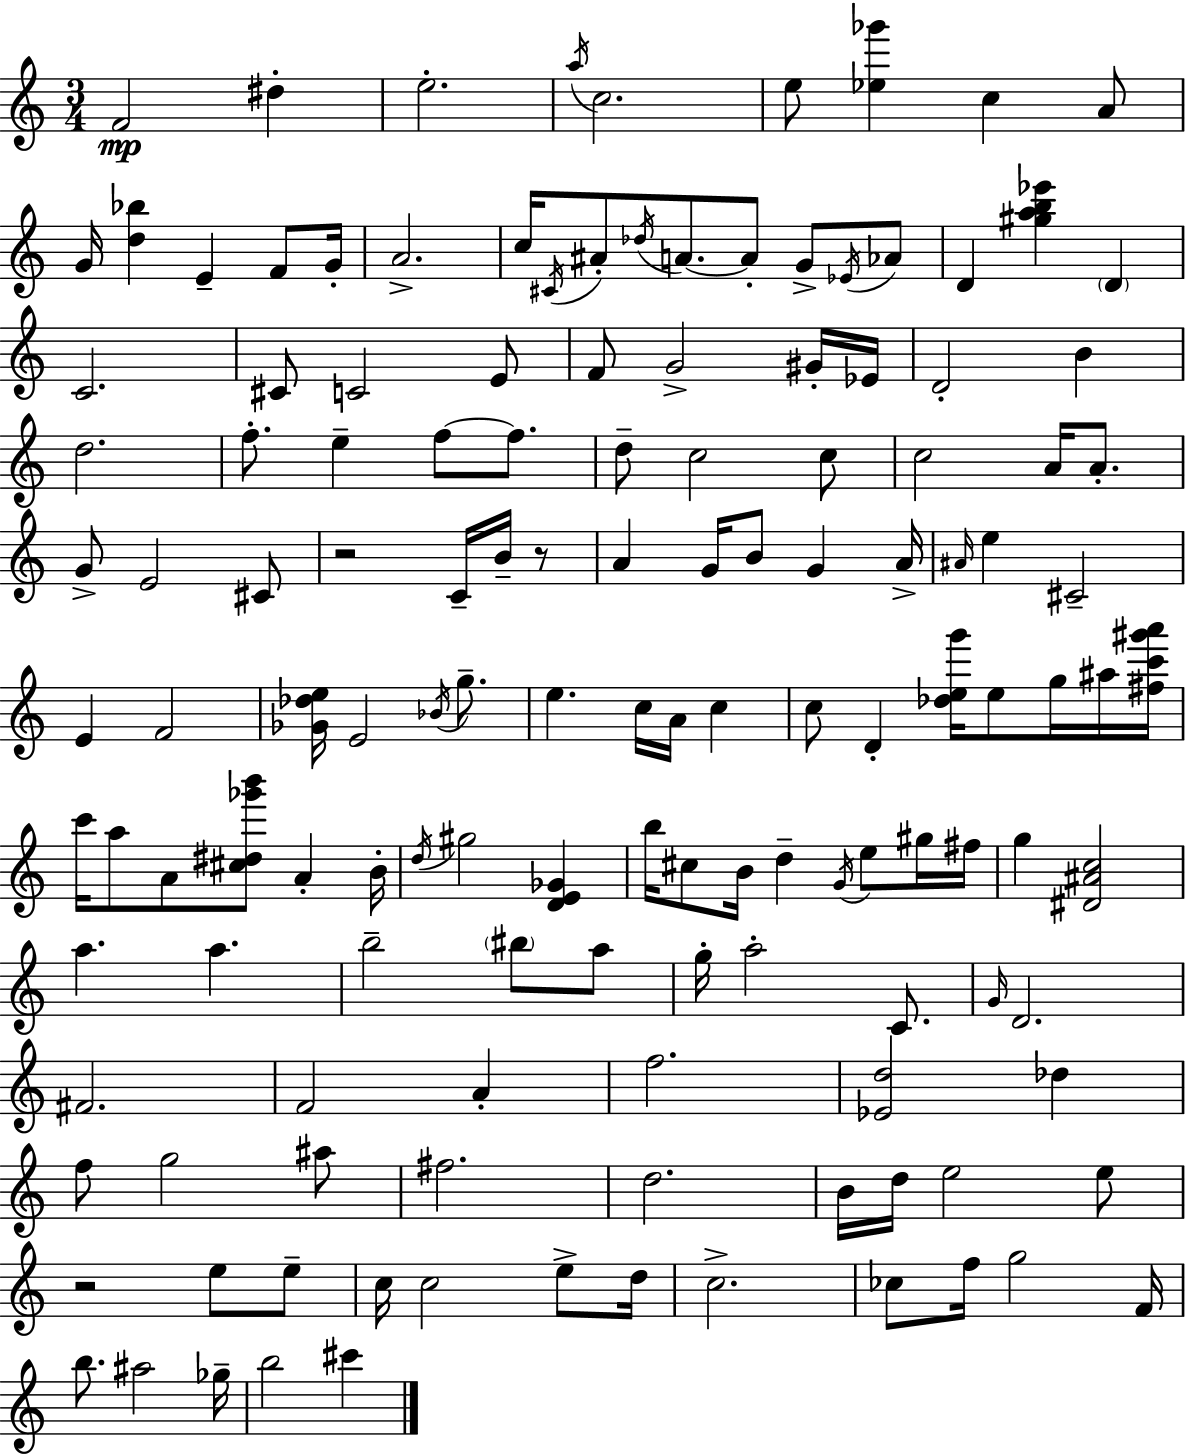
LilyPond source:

{
  \clef treble
  \numericTimeSignature
  \time 3/4
  \key c \major
  f'2\mp dis''4-. | e''2.-. | \acciaccatura { a''16 } c''2. | e''8 <ees'' ges'''>4 c''4 a'8 | \break g'16 <d'' bes''>4 e'4-- f'8 g'16-. | a'2.-> | c''16 \acciaccatura { cis'16 } ais'8-. \acciaccatura { des''16 } a'8.~ a'8-. g'8-> \acciaccatura { ees'16 } aes'8 | d'4 <gis'' a'' b'' ees'''>4 \parenthesize d'4 | \break c'2. | cis'8 c'2 e'8 | f'8 g'2-> gis'16-. ees'16 | d'2-. b'4 | \break d''2. | f''8.-. e''4-- f''8~ f''8. | d''8-- c''2 c''8 | c''2 a'16 a'8.-. | \break g'8-> e'2 cis'8 | r2 c'16-- b'16-- r8 | a'4 g'16 b'8 g'4 a'16-> | \grace { ais'16 } e''4 cis'2-- | \break e'4 f'2 | <ges' des'' e''>16 e'2 \acciaccatura { bes'16 } g''8.-- | e''4. c''16 a'16 c''4 | c''8 d'4-. <des'' e'' g'''>16 e''8 g''16 ais''16 <fis'' c''' gis''' a'''>16 | \break c'''16 a''8 a'8 <cis'' dis'' ges''' b'''>8 a'4-. b'16-. | \acciaccatura { d''16 } gis''2 <d' e' ges'>4 | b''16 cis''8 b'16 d''4-- \acciaccatura { g'16 } e''8 gis''16 fis''16 | g''4 <dis' ais' c''>2 | \break a''4. a''4. | b''2-- \parenthesize bis''8 a''8 | g''16-. a''2-. c'8. | \grace { g'16 } d'2. | \break fis'2. | f'2 a'4-. | f''2. | <ees' d''>2 des''4 | \break f''8 g''2 ais''8 | fis''2. | d''2. | b'16 d''16 e''2 e''8 | \break r2 e''8 e''8-- | c''16 c''2 e''8-> d''16 | c''2.-> | ces''8 f''16 g''2 f'16 | \break b''8. ais''2 ges''16-- | b''2 cis'''4 | \bar "|."
}